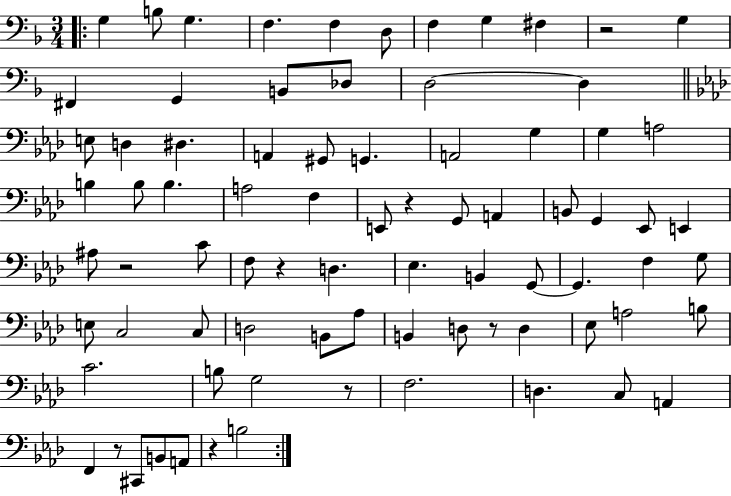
{
  \clef bass
  \numericTimeSignature
  \time 3/4
  \key f \major
  \repeat volta 2 { \bar ".|:" g4 b8 g4. | f4. f4 d8 | f4 g4 fis4 | r2 g4 | \break fis,4 g,4 b,8 des8 | d2~ d4 | \bar "||" \break \key f \minor e8 d4 dis4. | a,4 gis,8 g,4. | a,2 g4 | g4 a2 | \break b4 b8 b4. | a2 f4 | e,8 r4 g,8 a,4 | b,8 g,4 ees,8 e,4 | \break ais8 r2 c'8 | f8 r4 d4. | ees4. b,4 g,8~ | g,4. f4 g8 | \break e8 c2 c8 | d2 b,8 aes8 | b,4 d8 r8 d4 | ees8 a2 b8 | \break c'2. | b8 g2 r8 | f2. | d4. c8 a,4 | \break f,4 r8 cis,8 b,8 a,8 | r4 b2 | }
}